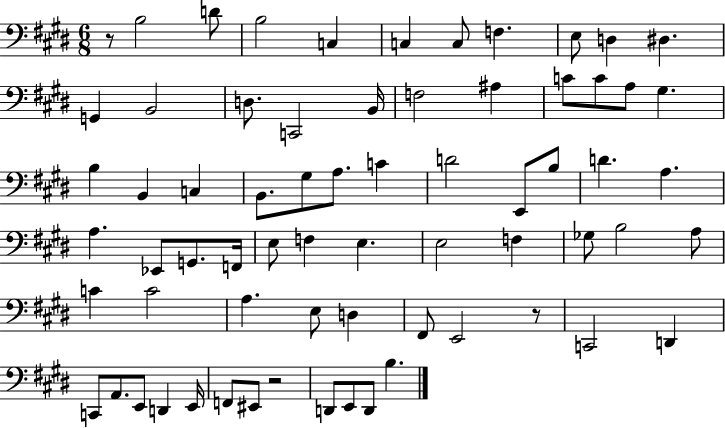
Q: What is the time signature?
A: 6/8